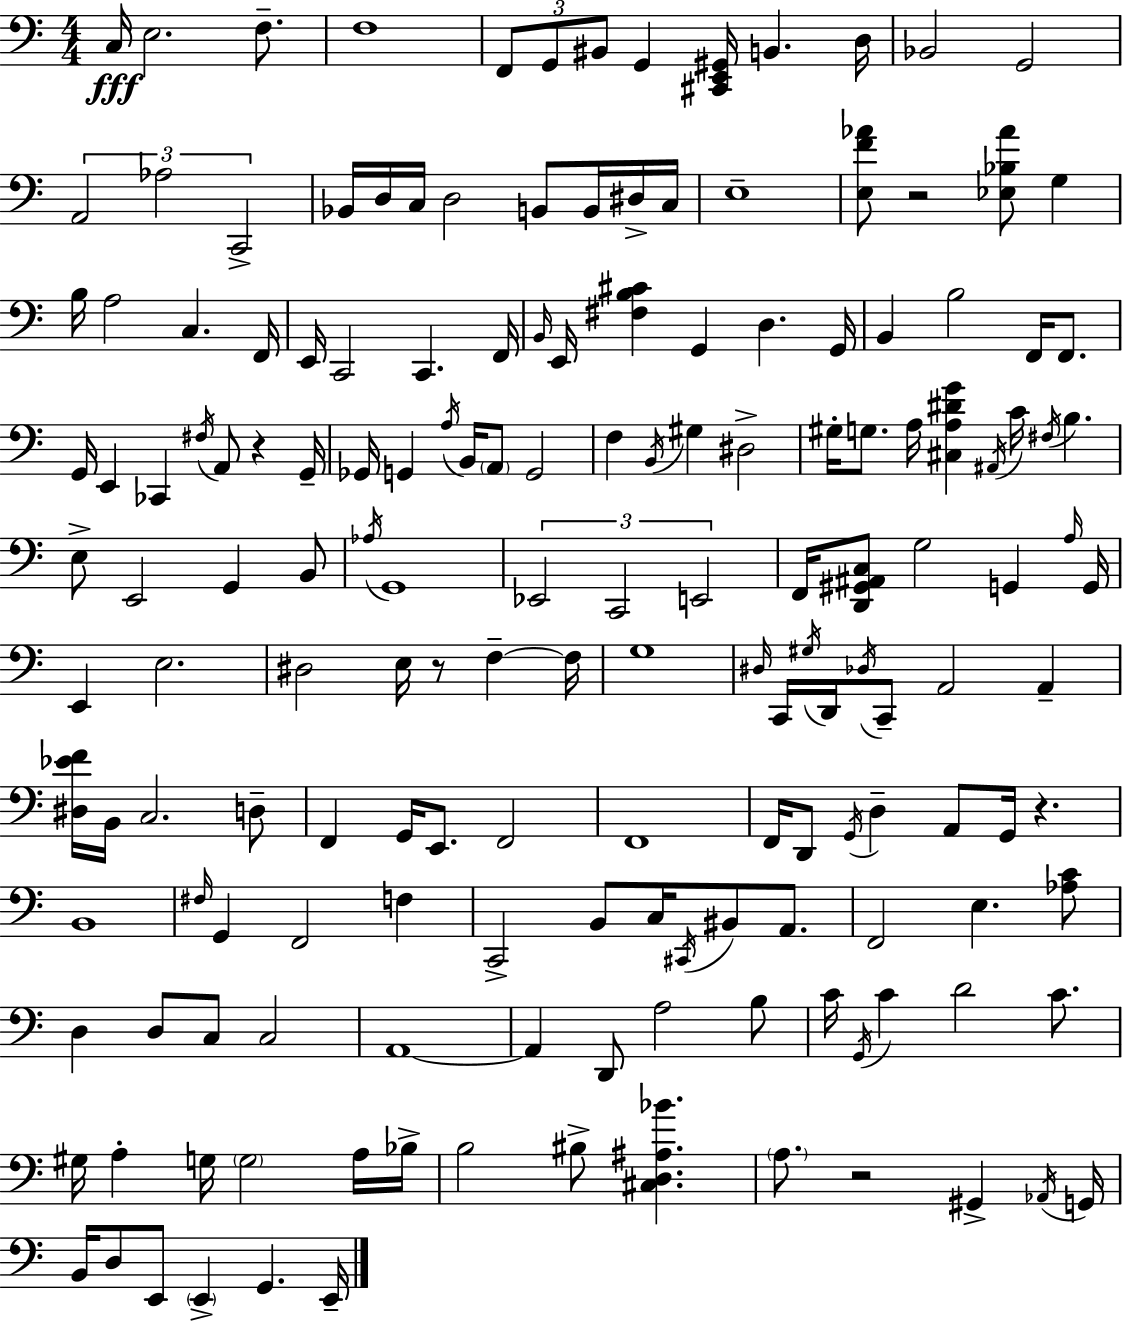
C3/s E3/h. F3/e. F3/w 3(F2/e G2/e B#2/e) G2/q [C#2,E2,G#2]/s B2/q. D3/s Bb2/h G2/h 3(A2/h Ab3/h C2/h) Bb2/s D3/s C3/s D3/h B2/e B2/s D#3/s C3/s E3/w [E3,F4,Ab4]/e R/h [Eb3,Bb3,Ab4]/e G3/q B3/s A3/h C3/q. F2/s E2/s C2/h C2/q. F2/s {B2/s} E2/s [F#3,B3,C#4]/q G2/q D3/q. G2/s B2/q B3/h F2/s F2/e. G2/s E2/q Cb2/q {F#3/s} A2/e R/q G2/s Gb2/s G2/q {A3/s} B2/s A2/e G2/h F3/q {B2/s} G#3/q D#3/h G#3/s G3/e. A3/s [C#3,A3,D#4,G4]/q {A#2/s} C4/s {F#3/s} B3/q. E3/e E2/h G2/q B2/e {Ab3/s} G2/w 3(Eb2/h C2/h E2/h) F2/s [D2,G#2,A#2,C3]/e G3/h G2/q {A3/s} G2/s E2/q E3/h. D#3/h E3/s R/e F3/q F3/s G3/w {D#3/s} C2/s {G#3/s} D2/s {Db3/s} C2/e A2/h A2/q [D#3,Eb4,F4]/s B2/s C3/h. D3/e F2/q G2/s E2/e. F2/h F2/w F2/s D2/e {G2/s} D3/q A2/e G2/s R/q. B2/w {F#3/s} G2/q F2/h F3/q C2/h B2/e C3/s {C#2/s} B#2/e A2/e. F2/h E3/q. [Ab3,C4]/e D3/q D3/e C3/e C3/h A2/w A2/q D2/e A3/h B3/e C4/s {G2/s} C4/q D4/h C4/e. G#3/s A3/q G3/s G3/h A3/s Bb3/s B3/h B#3/e [C#3,D3,A#3,Bb4]/q. A3/e. R/h G#2/q {Ab2/s} G2/s B2/s D3/e E2/e E2/q G2/q. E2/s